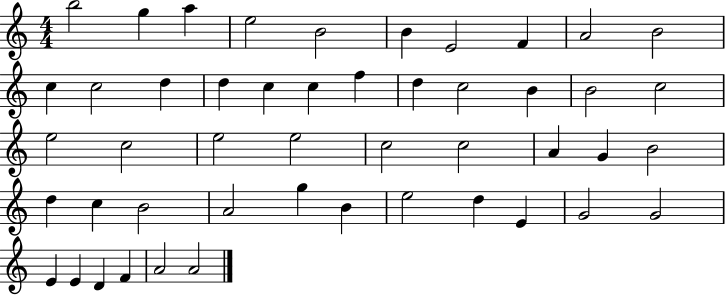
B5/h G5/q A5/q E5/h B4/h B4/q E4/h F4/q A4/h B4/h C5/q C5/h D5/q D5/q C5/q C5/q F5/q D5/q C5/h B4/q B4/h C5/h E5/h C5/h E5/h E5/h C5/h C5/h A4/q G4/q B4/h D5/q C5/q B4/h A4/h G5/q B4/q E5/h D5/q E4/q G4/h G4/h E4/q E4/q D4/q F4/q A4/h A4/h